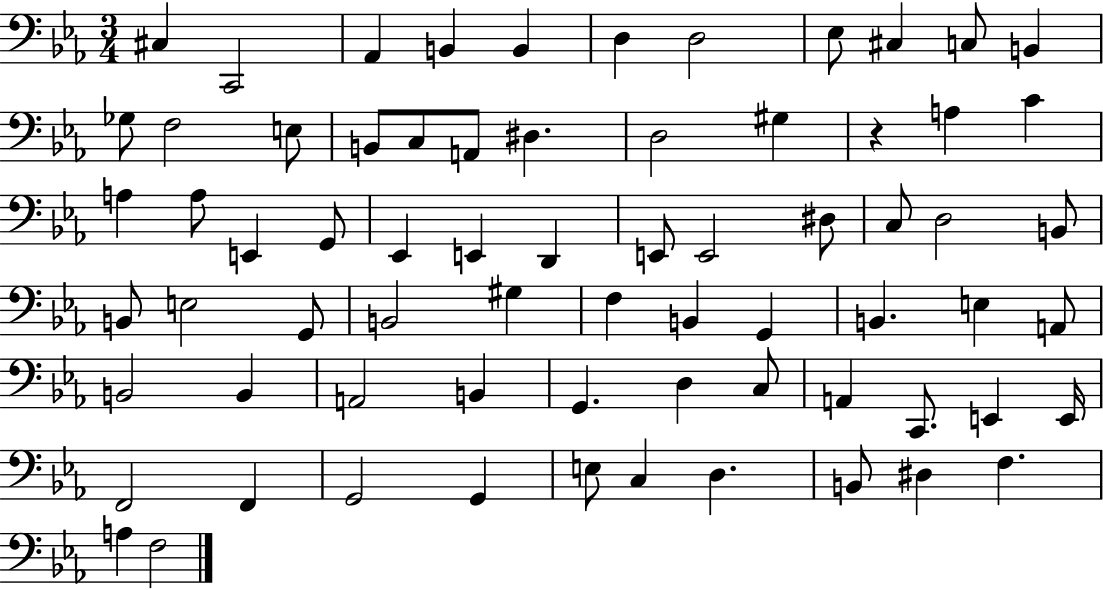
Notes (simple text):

C#3/q C2/h Ab2/q B2/q B2/q D3/q D3/h Eb3/e C#3/q C3/e B2/q Gb3/e F3/h E3/e B2/e C3/e A2/e D#3/q. D3/h G#3/q R/q A3/q C4/q A3/q A3/e E2/q G2/e Eb2/q E2/q D2/q E2/e E2/h D#3/e C3/e D3/h B2/e B2/e E3/h G2/e B2/h G#3/q F3/q B2/q G2/q B2/q. E3/q A2/e B2/h B2/q A2/h B2/q G2/q. D3/q C3/e A2/q C2/e. E2/q E2/s F2/h F2/q G2/h G2/q E3/e C3/q D3/q. B2/e D#3/q F3/q. A3/q F3/h